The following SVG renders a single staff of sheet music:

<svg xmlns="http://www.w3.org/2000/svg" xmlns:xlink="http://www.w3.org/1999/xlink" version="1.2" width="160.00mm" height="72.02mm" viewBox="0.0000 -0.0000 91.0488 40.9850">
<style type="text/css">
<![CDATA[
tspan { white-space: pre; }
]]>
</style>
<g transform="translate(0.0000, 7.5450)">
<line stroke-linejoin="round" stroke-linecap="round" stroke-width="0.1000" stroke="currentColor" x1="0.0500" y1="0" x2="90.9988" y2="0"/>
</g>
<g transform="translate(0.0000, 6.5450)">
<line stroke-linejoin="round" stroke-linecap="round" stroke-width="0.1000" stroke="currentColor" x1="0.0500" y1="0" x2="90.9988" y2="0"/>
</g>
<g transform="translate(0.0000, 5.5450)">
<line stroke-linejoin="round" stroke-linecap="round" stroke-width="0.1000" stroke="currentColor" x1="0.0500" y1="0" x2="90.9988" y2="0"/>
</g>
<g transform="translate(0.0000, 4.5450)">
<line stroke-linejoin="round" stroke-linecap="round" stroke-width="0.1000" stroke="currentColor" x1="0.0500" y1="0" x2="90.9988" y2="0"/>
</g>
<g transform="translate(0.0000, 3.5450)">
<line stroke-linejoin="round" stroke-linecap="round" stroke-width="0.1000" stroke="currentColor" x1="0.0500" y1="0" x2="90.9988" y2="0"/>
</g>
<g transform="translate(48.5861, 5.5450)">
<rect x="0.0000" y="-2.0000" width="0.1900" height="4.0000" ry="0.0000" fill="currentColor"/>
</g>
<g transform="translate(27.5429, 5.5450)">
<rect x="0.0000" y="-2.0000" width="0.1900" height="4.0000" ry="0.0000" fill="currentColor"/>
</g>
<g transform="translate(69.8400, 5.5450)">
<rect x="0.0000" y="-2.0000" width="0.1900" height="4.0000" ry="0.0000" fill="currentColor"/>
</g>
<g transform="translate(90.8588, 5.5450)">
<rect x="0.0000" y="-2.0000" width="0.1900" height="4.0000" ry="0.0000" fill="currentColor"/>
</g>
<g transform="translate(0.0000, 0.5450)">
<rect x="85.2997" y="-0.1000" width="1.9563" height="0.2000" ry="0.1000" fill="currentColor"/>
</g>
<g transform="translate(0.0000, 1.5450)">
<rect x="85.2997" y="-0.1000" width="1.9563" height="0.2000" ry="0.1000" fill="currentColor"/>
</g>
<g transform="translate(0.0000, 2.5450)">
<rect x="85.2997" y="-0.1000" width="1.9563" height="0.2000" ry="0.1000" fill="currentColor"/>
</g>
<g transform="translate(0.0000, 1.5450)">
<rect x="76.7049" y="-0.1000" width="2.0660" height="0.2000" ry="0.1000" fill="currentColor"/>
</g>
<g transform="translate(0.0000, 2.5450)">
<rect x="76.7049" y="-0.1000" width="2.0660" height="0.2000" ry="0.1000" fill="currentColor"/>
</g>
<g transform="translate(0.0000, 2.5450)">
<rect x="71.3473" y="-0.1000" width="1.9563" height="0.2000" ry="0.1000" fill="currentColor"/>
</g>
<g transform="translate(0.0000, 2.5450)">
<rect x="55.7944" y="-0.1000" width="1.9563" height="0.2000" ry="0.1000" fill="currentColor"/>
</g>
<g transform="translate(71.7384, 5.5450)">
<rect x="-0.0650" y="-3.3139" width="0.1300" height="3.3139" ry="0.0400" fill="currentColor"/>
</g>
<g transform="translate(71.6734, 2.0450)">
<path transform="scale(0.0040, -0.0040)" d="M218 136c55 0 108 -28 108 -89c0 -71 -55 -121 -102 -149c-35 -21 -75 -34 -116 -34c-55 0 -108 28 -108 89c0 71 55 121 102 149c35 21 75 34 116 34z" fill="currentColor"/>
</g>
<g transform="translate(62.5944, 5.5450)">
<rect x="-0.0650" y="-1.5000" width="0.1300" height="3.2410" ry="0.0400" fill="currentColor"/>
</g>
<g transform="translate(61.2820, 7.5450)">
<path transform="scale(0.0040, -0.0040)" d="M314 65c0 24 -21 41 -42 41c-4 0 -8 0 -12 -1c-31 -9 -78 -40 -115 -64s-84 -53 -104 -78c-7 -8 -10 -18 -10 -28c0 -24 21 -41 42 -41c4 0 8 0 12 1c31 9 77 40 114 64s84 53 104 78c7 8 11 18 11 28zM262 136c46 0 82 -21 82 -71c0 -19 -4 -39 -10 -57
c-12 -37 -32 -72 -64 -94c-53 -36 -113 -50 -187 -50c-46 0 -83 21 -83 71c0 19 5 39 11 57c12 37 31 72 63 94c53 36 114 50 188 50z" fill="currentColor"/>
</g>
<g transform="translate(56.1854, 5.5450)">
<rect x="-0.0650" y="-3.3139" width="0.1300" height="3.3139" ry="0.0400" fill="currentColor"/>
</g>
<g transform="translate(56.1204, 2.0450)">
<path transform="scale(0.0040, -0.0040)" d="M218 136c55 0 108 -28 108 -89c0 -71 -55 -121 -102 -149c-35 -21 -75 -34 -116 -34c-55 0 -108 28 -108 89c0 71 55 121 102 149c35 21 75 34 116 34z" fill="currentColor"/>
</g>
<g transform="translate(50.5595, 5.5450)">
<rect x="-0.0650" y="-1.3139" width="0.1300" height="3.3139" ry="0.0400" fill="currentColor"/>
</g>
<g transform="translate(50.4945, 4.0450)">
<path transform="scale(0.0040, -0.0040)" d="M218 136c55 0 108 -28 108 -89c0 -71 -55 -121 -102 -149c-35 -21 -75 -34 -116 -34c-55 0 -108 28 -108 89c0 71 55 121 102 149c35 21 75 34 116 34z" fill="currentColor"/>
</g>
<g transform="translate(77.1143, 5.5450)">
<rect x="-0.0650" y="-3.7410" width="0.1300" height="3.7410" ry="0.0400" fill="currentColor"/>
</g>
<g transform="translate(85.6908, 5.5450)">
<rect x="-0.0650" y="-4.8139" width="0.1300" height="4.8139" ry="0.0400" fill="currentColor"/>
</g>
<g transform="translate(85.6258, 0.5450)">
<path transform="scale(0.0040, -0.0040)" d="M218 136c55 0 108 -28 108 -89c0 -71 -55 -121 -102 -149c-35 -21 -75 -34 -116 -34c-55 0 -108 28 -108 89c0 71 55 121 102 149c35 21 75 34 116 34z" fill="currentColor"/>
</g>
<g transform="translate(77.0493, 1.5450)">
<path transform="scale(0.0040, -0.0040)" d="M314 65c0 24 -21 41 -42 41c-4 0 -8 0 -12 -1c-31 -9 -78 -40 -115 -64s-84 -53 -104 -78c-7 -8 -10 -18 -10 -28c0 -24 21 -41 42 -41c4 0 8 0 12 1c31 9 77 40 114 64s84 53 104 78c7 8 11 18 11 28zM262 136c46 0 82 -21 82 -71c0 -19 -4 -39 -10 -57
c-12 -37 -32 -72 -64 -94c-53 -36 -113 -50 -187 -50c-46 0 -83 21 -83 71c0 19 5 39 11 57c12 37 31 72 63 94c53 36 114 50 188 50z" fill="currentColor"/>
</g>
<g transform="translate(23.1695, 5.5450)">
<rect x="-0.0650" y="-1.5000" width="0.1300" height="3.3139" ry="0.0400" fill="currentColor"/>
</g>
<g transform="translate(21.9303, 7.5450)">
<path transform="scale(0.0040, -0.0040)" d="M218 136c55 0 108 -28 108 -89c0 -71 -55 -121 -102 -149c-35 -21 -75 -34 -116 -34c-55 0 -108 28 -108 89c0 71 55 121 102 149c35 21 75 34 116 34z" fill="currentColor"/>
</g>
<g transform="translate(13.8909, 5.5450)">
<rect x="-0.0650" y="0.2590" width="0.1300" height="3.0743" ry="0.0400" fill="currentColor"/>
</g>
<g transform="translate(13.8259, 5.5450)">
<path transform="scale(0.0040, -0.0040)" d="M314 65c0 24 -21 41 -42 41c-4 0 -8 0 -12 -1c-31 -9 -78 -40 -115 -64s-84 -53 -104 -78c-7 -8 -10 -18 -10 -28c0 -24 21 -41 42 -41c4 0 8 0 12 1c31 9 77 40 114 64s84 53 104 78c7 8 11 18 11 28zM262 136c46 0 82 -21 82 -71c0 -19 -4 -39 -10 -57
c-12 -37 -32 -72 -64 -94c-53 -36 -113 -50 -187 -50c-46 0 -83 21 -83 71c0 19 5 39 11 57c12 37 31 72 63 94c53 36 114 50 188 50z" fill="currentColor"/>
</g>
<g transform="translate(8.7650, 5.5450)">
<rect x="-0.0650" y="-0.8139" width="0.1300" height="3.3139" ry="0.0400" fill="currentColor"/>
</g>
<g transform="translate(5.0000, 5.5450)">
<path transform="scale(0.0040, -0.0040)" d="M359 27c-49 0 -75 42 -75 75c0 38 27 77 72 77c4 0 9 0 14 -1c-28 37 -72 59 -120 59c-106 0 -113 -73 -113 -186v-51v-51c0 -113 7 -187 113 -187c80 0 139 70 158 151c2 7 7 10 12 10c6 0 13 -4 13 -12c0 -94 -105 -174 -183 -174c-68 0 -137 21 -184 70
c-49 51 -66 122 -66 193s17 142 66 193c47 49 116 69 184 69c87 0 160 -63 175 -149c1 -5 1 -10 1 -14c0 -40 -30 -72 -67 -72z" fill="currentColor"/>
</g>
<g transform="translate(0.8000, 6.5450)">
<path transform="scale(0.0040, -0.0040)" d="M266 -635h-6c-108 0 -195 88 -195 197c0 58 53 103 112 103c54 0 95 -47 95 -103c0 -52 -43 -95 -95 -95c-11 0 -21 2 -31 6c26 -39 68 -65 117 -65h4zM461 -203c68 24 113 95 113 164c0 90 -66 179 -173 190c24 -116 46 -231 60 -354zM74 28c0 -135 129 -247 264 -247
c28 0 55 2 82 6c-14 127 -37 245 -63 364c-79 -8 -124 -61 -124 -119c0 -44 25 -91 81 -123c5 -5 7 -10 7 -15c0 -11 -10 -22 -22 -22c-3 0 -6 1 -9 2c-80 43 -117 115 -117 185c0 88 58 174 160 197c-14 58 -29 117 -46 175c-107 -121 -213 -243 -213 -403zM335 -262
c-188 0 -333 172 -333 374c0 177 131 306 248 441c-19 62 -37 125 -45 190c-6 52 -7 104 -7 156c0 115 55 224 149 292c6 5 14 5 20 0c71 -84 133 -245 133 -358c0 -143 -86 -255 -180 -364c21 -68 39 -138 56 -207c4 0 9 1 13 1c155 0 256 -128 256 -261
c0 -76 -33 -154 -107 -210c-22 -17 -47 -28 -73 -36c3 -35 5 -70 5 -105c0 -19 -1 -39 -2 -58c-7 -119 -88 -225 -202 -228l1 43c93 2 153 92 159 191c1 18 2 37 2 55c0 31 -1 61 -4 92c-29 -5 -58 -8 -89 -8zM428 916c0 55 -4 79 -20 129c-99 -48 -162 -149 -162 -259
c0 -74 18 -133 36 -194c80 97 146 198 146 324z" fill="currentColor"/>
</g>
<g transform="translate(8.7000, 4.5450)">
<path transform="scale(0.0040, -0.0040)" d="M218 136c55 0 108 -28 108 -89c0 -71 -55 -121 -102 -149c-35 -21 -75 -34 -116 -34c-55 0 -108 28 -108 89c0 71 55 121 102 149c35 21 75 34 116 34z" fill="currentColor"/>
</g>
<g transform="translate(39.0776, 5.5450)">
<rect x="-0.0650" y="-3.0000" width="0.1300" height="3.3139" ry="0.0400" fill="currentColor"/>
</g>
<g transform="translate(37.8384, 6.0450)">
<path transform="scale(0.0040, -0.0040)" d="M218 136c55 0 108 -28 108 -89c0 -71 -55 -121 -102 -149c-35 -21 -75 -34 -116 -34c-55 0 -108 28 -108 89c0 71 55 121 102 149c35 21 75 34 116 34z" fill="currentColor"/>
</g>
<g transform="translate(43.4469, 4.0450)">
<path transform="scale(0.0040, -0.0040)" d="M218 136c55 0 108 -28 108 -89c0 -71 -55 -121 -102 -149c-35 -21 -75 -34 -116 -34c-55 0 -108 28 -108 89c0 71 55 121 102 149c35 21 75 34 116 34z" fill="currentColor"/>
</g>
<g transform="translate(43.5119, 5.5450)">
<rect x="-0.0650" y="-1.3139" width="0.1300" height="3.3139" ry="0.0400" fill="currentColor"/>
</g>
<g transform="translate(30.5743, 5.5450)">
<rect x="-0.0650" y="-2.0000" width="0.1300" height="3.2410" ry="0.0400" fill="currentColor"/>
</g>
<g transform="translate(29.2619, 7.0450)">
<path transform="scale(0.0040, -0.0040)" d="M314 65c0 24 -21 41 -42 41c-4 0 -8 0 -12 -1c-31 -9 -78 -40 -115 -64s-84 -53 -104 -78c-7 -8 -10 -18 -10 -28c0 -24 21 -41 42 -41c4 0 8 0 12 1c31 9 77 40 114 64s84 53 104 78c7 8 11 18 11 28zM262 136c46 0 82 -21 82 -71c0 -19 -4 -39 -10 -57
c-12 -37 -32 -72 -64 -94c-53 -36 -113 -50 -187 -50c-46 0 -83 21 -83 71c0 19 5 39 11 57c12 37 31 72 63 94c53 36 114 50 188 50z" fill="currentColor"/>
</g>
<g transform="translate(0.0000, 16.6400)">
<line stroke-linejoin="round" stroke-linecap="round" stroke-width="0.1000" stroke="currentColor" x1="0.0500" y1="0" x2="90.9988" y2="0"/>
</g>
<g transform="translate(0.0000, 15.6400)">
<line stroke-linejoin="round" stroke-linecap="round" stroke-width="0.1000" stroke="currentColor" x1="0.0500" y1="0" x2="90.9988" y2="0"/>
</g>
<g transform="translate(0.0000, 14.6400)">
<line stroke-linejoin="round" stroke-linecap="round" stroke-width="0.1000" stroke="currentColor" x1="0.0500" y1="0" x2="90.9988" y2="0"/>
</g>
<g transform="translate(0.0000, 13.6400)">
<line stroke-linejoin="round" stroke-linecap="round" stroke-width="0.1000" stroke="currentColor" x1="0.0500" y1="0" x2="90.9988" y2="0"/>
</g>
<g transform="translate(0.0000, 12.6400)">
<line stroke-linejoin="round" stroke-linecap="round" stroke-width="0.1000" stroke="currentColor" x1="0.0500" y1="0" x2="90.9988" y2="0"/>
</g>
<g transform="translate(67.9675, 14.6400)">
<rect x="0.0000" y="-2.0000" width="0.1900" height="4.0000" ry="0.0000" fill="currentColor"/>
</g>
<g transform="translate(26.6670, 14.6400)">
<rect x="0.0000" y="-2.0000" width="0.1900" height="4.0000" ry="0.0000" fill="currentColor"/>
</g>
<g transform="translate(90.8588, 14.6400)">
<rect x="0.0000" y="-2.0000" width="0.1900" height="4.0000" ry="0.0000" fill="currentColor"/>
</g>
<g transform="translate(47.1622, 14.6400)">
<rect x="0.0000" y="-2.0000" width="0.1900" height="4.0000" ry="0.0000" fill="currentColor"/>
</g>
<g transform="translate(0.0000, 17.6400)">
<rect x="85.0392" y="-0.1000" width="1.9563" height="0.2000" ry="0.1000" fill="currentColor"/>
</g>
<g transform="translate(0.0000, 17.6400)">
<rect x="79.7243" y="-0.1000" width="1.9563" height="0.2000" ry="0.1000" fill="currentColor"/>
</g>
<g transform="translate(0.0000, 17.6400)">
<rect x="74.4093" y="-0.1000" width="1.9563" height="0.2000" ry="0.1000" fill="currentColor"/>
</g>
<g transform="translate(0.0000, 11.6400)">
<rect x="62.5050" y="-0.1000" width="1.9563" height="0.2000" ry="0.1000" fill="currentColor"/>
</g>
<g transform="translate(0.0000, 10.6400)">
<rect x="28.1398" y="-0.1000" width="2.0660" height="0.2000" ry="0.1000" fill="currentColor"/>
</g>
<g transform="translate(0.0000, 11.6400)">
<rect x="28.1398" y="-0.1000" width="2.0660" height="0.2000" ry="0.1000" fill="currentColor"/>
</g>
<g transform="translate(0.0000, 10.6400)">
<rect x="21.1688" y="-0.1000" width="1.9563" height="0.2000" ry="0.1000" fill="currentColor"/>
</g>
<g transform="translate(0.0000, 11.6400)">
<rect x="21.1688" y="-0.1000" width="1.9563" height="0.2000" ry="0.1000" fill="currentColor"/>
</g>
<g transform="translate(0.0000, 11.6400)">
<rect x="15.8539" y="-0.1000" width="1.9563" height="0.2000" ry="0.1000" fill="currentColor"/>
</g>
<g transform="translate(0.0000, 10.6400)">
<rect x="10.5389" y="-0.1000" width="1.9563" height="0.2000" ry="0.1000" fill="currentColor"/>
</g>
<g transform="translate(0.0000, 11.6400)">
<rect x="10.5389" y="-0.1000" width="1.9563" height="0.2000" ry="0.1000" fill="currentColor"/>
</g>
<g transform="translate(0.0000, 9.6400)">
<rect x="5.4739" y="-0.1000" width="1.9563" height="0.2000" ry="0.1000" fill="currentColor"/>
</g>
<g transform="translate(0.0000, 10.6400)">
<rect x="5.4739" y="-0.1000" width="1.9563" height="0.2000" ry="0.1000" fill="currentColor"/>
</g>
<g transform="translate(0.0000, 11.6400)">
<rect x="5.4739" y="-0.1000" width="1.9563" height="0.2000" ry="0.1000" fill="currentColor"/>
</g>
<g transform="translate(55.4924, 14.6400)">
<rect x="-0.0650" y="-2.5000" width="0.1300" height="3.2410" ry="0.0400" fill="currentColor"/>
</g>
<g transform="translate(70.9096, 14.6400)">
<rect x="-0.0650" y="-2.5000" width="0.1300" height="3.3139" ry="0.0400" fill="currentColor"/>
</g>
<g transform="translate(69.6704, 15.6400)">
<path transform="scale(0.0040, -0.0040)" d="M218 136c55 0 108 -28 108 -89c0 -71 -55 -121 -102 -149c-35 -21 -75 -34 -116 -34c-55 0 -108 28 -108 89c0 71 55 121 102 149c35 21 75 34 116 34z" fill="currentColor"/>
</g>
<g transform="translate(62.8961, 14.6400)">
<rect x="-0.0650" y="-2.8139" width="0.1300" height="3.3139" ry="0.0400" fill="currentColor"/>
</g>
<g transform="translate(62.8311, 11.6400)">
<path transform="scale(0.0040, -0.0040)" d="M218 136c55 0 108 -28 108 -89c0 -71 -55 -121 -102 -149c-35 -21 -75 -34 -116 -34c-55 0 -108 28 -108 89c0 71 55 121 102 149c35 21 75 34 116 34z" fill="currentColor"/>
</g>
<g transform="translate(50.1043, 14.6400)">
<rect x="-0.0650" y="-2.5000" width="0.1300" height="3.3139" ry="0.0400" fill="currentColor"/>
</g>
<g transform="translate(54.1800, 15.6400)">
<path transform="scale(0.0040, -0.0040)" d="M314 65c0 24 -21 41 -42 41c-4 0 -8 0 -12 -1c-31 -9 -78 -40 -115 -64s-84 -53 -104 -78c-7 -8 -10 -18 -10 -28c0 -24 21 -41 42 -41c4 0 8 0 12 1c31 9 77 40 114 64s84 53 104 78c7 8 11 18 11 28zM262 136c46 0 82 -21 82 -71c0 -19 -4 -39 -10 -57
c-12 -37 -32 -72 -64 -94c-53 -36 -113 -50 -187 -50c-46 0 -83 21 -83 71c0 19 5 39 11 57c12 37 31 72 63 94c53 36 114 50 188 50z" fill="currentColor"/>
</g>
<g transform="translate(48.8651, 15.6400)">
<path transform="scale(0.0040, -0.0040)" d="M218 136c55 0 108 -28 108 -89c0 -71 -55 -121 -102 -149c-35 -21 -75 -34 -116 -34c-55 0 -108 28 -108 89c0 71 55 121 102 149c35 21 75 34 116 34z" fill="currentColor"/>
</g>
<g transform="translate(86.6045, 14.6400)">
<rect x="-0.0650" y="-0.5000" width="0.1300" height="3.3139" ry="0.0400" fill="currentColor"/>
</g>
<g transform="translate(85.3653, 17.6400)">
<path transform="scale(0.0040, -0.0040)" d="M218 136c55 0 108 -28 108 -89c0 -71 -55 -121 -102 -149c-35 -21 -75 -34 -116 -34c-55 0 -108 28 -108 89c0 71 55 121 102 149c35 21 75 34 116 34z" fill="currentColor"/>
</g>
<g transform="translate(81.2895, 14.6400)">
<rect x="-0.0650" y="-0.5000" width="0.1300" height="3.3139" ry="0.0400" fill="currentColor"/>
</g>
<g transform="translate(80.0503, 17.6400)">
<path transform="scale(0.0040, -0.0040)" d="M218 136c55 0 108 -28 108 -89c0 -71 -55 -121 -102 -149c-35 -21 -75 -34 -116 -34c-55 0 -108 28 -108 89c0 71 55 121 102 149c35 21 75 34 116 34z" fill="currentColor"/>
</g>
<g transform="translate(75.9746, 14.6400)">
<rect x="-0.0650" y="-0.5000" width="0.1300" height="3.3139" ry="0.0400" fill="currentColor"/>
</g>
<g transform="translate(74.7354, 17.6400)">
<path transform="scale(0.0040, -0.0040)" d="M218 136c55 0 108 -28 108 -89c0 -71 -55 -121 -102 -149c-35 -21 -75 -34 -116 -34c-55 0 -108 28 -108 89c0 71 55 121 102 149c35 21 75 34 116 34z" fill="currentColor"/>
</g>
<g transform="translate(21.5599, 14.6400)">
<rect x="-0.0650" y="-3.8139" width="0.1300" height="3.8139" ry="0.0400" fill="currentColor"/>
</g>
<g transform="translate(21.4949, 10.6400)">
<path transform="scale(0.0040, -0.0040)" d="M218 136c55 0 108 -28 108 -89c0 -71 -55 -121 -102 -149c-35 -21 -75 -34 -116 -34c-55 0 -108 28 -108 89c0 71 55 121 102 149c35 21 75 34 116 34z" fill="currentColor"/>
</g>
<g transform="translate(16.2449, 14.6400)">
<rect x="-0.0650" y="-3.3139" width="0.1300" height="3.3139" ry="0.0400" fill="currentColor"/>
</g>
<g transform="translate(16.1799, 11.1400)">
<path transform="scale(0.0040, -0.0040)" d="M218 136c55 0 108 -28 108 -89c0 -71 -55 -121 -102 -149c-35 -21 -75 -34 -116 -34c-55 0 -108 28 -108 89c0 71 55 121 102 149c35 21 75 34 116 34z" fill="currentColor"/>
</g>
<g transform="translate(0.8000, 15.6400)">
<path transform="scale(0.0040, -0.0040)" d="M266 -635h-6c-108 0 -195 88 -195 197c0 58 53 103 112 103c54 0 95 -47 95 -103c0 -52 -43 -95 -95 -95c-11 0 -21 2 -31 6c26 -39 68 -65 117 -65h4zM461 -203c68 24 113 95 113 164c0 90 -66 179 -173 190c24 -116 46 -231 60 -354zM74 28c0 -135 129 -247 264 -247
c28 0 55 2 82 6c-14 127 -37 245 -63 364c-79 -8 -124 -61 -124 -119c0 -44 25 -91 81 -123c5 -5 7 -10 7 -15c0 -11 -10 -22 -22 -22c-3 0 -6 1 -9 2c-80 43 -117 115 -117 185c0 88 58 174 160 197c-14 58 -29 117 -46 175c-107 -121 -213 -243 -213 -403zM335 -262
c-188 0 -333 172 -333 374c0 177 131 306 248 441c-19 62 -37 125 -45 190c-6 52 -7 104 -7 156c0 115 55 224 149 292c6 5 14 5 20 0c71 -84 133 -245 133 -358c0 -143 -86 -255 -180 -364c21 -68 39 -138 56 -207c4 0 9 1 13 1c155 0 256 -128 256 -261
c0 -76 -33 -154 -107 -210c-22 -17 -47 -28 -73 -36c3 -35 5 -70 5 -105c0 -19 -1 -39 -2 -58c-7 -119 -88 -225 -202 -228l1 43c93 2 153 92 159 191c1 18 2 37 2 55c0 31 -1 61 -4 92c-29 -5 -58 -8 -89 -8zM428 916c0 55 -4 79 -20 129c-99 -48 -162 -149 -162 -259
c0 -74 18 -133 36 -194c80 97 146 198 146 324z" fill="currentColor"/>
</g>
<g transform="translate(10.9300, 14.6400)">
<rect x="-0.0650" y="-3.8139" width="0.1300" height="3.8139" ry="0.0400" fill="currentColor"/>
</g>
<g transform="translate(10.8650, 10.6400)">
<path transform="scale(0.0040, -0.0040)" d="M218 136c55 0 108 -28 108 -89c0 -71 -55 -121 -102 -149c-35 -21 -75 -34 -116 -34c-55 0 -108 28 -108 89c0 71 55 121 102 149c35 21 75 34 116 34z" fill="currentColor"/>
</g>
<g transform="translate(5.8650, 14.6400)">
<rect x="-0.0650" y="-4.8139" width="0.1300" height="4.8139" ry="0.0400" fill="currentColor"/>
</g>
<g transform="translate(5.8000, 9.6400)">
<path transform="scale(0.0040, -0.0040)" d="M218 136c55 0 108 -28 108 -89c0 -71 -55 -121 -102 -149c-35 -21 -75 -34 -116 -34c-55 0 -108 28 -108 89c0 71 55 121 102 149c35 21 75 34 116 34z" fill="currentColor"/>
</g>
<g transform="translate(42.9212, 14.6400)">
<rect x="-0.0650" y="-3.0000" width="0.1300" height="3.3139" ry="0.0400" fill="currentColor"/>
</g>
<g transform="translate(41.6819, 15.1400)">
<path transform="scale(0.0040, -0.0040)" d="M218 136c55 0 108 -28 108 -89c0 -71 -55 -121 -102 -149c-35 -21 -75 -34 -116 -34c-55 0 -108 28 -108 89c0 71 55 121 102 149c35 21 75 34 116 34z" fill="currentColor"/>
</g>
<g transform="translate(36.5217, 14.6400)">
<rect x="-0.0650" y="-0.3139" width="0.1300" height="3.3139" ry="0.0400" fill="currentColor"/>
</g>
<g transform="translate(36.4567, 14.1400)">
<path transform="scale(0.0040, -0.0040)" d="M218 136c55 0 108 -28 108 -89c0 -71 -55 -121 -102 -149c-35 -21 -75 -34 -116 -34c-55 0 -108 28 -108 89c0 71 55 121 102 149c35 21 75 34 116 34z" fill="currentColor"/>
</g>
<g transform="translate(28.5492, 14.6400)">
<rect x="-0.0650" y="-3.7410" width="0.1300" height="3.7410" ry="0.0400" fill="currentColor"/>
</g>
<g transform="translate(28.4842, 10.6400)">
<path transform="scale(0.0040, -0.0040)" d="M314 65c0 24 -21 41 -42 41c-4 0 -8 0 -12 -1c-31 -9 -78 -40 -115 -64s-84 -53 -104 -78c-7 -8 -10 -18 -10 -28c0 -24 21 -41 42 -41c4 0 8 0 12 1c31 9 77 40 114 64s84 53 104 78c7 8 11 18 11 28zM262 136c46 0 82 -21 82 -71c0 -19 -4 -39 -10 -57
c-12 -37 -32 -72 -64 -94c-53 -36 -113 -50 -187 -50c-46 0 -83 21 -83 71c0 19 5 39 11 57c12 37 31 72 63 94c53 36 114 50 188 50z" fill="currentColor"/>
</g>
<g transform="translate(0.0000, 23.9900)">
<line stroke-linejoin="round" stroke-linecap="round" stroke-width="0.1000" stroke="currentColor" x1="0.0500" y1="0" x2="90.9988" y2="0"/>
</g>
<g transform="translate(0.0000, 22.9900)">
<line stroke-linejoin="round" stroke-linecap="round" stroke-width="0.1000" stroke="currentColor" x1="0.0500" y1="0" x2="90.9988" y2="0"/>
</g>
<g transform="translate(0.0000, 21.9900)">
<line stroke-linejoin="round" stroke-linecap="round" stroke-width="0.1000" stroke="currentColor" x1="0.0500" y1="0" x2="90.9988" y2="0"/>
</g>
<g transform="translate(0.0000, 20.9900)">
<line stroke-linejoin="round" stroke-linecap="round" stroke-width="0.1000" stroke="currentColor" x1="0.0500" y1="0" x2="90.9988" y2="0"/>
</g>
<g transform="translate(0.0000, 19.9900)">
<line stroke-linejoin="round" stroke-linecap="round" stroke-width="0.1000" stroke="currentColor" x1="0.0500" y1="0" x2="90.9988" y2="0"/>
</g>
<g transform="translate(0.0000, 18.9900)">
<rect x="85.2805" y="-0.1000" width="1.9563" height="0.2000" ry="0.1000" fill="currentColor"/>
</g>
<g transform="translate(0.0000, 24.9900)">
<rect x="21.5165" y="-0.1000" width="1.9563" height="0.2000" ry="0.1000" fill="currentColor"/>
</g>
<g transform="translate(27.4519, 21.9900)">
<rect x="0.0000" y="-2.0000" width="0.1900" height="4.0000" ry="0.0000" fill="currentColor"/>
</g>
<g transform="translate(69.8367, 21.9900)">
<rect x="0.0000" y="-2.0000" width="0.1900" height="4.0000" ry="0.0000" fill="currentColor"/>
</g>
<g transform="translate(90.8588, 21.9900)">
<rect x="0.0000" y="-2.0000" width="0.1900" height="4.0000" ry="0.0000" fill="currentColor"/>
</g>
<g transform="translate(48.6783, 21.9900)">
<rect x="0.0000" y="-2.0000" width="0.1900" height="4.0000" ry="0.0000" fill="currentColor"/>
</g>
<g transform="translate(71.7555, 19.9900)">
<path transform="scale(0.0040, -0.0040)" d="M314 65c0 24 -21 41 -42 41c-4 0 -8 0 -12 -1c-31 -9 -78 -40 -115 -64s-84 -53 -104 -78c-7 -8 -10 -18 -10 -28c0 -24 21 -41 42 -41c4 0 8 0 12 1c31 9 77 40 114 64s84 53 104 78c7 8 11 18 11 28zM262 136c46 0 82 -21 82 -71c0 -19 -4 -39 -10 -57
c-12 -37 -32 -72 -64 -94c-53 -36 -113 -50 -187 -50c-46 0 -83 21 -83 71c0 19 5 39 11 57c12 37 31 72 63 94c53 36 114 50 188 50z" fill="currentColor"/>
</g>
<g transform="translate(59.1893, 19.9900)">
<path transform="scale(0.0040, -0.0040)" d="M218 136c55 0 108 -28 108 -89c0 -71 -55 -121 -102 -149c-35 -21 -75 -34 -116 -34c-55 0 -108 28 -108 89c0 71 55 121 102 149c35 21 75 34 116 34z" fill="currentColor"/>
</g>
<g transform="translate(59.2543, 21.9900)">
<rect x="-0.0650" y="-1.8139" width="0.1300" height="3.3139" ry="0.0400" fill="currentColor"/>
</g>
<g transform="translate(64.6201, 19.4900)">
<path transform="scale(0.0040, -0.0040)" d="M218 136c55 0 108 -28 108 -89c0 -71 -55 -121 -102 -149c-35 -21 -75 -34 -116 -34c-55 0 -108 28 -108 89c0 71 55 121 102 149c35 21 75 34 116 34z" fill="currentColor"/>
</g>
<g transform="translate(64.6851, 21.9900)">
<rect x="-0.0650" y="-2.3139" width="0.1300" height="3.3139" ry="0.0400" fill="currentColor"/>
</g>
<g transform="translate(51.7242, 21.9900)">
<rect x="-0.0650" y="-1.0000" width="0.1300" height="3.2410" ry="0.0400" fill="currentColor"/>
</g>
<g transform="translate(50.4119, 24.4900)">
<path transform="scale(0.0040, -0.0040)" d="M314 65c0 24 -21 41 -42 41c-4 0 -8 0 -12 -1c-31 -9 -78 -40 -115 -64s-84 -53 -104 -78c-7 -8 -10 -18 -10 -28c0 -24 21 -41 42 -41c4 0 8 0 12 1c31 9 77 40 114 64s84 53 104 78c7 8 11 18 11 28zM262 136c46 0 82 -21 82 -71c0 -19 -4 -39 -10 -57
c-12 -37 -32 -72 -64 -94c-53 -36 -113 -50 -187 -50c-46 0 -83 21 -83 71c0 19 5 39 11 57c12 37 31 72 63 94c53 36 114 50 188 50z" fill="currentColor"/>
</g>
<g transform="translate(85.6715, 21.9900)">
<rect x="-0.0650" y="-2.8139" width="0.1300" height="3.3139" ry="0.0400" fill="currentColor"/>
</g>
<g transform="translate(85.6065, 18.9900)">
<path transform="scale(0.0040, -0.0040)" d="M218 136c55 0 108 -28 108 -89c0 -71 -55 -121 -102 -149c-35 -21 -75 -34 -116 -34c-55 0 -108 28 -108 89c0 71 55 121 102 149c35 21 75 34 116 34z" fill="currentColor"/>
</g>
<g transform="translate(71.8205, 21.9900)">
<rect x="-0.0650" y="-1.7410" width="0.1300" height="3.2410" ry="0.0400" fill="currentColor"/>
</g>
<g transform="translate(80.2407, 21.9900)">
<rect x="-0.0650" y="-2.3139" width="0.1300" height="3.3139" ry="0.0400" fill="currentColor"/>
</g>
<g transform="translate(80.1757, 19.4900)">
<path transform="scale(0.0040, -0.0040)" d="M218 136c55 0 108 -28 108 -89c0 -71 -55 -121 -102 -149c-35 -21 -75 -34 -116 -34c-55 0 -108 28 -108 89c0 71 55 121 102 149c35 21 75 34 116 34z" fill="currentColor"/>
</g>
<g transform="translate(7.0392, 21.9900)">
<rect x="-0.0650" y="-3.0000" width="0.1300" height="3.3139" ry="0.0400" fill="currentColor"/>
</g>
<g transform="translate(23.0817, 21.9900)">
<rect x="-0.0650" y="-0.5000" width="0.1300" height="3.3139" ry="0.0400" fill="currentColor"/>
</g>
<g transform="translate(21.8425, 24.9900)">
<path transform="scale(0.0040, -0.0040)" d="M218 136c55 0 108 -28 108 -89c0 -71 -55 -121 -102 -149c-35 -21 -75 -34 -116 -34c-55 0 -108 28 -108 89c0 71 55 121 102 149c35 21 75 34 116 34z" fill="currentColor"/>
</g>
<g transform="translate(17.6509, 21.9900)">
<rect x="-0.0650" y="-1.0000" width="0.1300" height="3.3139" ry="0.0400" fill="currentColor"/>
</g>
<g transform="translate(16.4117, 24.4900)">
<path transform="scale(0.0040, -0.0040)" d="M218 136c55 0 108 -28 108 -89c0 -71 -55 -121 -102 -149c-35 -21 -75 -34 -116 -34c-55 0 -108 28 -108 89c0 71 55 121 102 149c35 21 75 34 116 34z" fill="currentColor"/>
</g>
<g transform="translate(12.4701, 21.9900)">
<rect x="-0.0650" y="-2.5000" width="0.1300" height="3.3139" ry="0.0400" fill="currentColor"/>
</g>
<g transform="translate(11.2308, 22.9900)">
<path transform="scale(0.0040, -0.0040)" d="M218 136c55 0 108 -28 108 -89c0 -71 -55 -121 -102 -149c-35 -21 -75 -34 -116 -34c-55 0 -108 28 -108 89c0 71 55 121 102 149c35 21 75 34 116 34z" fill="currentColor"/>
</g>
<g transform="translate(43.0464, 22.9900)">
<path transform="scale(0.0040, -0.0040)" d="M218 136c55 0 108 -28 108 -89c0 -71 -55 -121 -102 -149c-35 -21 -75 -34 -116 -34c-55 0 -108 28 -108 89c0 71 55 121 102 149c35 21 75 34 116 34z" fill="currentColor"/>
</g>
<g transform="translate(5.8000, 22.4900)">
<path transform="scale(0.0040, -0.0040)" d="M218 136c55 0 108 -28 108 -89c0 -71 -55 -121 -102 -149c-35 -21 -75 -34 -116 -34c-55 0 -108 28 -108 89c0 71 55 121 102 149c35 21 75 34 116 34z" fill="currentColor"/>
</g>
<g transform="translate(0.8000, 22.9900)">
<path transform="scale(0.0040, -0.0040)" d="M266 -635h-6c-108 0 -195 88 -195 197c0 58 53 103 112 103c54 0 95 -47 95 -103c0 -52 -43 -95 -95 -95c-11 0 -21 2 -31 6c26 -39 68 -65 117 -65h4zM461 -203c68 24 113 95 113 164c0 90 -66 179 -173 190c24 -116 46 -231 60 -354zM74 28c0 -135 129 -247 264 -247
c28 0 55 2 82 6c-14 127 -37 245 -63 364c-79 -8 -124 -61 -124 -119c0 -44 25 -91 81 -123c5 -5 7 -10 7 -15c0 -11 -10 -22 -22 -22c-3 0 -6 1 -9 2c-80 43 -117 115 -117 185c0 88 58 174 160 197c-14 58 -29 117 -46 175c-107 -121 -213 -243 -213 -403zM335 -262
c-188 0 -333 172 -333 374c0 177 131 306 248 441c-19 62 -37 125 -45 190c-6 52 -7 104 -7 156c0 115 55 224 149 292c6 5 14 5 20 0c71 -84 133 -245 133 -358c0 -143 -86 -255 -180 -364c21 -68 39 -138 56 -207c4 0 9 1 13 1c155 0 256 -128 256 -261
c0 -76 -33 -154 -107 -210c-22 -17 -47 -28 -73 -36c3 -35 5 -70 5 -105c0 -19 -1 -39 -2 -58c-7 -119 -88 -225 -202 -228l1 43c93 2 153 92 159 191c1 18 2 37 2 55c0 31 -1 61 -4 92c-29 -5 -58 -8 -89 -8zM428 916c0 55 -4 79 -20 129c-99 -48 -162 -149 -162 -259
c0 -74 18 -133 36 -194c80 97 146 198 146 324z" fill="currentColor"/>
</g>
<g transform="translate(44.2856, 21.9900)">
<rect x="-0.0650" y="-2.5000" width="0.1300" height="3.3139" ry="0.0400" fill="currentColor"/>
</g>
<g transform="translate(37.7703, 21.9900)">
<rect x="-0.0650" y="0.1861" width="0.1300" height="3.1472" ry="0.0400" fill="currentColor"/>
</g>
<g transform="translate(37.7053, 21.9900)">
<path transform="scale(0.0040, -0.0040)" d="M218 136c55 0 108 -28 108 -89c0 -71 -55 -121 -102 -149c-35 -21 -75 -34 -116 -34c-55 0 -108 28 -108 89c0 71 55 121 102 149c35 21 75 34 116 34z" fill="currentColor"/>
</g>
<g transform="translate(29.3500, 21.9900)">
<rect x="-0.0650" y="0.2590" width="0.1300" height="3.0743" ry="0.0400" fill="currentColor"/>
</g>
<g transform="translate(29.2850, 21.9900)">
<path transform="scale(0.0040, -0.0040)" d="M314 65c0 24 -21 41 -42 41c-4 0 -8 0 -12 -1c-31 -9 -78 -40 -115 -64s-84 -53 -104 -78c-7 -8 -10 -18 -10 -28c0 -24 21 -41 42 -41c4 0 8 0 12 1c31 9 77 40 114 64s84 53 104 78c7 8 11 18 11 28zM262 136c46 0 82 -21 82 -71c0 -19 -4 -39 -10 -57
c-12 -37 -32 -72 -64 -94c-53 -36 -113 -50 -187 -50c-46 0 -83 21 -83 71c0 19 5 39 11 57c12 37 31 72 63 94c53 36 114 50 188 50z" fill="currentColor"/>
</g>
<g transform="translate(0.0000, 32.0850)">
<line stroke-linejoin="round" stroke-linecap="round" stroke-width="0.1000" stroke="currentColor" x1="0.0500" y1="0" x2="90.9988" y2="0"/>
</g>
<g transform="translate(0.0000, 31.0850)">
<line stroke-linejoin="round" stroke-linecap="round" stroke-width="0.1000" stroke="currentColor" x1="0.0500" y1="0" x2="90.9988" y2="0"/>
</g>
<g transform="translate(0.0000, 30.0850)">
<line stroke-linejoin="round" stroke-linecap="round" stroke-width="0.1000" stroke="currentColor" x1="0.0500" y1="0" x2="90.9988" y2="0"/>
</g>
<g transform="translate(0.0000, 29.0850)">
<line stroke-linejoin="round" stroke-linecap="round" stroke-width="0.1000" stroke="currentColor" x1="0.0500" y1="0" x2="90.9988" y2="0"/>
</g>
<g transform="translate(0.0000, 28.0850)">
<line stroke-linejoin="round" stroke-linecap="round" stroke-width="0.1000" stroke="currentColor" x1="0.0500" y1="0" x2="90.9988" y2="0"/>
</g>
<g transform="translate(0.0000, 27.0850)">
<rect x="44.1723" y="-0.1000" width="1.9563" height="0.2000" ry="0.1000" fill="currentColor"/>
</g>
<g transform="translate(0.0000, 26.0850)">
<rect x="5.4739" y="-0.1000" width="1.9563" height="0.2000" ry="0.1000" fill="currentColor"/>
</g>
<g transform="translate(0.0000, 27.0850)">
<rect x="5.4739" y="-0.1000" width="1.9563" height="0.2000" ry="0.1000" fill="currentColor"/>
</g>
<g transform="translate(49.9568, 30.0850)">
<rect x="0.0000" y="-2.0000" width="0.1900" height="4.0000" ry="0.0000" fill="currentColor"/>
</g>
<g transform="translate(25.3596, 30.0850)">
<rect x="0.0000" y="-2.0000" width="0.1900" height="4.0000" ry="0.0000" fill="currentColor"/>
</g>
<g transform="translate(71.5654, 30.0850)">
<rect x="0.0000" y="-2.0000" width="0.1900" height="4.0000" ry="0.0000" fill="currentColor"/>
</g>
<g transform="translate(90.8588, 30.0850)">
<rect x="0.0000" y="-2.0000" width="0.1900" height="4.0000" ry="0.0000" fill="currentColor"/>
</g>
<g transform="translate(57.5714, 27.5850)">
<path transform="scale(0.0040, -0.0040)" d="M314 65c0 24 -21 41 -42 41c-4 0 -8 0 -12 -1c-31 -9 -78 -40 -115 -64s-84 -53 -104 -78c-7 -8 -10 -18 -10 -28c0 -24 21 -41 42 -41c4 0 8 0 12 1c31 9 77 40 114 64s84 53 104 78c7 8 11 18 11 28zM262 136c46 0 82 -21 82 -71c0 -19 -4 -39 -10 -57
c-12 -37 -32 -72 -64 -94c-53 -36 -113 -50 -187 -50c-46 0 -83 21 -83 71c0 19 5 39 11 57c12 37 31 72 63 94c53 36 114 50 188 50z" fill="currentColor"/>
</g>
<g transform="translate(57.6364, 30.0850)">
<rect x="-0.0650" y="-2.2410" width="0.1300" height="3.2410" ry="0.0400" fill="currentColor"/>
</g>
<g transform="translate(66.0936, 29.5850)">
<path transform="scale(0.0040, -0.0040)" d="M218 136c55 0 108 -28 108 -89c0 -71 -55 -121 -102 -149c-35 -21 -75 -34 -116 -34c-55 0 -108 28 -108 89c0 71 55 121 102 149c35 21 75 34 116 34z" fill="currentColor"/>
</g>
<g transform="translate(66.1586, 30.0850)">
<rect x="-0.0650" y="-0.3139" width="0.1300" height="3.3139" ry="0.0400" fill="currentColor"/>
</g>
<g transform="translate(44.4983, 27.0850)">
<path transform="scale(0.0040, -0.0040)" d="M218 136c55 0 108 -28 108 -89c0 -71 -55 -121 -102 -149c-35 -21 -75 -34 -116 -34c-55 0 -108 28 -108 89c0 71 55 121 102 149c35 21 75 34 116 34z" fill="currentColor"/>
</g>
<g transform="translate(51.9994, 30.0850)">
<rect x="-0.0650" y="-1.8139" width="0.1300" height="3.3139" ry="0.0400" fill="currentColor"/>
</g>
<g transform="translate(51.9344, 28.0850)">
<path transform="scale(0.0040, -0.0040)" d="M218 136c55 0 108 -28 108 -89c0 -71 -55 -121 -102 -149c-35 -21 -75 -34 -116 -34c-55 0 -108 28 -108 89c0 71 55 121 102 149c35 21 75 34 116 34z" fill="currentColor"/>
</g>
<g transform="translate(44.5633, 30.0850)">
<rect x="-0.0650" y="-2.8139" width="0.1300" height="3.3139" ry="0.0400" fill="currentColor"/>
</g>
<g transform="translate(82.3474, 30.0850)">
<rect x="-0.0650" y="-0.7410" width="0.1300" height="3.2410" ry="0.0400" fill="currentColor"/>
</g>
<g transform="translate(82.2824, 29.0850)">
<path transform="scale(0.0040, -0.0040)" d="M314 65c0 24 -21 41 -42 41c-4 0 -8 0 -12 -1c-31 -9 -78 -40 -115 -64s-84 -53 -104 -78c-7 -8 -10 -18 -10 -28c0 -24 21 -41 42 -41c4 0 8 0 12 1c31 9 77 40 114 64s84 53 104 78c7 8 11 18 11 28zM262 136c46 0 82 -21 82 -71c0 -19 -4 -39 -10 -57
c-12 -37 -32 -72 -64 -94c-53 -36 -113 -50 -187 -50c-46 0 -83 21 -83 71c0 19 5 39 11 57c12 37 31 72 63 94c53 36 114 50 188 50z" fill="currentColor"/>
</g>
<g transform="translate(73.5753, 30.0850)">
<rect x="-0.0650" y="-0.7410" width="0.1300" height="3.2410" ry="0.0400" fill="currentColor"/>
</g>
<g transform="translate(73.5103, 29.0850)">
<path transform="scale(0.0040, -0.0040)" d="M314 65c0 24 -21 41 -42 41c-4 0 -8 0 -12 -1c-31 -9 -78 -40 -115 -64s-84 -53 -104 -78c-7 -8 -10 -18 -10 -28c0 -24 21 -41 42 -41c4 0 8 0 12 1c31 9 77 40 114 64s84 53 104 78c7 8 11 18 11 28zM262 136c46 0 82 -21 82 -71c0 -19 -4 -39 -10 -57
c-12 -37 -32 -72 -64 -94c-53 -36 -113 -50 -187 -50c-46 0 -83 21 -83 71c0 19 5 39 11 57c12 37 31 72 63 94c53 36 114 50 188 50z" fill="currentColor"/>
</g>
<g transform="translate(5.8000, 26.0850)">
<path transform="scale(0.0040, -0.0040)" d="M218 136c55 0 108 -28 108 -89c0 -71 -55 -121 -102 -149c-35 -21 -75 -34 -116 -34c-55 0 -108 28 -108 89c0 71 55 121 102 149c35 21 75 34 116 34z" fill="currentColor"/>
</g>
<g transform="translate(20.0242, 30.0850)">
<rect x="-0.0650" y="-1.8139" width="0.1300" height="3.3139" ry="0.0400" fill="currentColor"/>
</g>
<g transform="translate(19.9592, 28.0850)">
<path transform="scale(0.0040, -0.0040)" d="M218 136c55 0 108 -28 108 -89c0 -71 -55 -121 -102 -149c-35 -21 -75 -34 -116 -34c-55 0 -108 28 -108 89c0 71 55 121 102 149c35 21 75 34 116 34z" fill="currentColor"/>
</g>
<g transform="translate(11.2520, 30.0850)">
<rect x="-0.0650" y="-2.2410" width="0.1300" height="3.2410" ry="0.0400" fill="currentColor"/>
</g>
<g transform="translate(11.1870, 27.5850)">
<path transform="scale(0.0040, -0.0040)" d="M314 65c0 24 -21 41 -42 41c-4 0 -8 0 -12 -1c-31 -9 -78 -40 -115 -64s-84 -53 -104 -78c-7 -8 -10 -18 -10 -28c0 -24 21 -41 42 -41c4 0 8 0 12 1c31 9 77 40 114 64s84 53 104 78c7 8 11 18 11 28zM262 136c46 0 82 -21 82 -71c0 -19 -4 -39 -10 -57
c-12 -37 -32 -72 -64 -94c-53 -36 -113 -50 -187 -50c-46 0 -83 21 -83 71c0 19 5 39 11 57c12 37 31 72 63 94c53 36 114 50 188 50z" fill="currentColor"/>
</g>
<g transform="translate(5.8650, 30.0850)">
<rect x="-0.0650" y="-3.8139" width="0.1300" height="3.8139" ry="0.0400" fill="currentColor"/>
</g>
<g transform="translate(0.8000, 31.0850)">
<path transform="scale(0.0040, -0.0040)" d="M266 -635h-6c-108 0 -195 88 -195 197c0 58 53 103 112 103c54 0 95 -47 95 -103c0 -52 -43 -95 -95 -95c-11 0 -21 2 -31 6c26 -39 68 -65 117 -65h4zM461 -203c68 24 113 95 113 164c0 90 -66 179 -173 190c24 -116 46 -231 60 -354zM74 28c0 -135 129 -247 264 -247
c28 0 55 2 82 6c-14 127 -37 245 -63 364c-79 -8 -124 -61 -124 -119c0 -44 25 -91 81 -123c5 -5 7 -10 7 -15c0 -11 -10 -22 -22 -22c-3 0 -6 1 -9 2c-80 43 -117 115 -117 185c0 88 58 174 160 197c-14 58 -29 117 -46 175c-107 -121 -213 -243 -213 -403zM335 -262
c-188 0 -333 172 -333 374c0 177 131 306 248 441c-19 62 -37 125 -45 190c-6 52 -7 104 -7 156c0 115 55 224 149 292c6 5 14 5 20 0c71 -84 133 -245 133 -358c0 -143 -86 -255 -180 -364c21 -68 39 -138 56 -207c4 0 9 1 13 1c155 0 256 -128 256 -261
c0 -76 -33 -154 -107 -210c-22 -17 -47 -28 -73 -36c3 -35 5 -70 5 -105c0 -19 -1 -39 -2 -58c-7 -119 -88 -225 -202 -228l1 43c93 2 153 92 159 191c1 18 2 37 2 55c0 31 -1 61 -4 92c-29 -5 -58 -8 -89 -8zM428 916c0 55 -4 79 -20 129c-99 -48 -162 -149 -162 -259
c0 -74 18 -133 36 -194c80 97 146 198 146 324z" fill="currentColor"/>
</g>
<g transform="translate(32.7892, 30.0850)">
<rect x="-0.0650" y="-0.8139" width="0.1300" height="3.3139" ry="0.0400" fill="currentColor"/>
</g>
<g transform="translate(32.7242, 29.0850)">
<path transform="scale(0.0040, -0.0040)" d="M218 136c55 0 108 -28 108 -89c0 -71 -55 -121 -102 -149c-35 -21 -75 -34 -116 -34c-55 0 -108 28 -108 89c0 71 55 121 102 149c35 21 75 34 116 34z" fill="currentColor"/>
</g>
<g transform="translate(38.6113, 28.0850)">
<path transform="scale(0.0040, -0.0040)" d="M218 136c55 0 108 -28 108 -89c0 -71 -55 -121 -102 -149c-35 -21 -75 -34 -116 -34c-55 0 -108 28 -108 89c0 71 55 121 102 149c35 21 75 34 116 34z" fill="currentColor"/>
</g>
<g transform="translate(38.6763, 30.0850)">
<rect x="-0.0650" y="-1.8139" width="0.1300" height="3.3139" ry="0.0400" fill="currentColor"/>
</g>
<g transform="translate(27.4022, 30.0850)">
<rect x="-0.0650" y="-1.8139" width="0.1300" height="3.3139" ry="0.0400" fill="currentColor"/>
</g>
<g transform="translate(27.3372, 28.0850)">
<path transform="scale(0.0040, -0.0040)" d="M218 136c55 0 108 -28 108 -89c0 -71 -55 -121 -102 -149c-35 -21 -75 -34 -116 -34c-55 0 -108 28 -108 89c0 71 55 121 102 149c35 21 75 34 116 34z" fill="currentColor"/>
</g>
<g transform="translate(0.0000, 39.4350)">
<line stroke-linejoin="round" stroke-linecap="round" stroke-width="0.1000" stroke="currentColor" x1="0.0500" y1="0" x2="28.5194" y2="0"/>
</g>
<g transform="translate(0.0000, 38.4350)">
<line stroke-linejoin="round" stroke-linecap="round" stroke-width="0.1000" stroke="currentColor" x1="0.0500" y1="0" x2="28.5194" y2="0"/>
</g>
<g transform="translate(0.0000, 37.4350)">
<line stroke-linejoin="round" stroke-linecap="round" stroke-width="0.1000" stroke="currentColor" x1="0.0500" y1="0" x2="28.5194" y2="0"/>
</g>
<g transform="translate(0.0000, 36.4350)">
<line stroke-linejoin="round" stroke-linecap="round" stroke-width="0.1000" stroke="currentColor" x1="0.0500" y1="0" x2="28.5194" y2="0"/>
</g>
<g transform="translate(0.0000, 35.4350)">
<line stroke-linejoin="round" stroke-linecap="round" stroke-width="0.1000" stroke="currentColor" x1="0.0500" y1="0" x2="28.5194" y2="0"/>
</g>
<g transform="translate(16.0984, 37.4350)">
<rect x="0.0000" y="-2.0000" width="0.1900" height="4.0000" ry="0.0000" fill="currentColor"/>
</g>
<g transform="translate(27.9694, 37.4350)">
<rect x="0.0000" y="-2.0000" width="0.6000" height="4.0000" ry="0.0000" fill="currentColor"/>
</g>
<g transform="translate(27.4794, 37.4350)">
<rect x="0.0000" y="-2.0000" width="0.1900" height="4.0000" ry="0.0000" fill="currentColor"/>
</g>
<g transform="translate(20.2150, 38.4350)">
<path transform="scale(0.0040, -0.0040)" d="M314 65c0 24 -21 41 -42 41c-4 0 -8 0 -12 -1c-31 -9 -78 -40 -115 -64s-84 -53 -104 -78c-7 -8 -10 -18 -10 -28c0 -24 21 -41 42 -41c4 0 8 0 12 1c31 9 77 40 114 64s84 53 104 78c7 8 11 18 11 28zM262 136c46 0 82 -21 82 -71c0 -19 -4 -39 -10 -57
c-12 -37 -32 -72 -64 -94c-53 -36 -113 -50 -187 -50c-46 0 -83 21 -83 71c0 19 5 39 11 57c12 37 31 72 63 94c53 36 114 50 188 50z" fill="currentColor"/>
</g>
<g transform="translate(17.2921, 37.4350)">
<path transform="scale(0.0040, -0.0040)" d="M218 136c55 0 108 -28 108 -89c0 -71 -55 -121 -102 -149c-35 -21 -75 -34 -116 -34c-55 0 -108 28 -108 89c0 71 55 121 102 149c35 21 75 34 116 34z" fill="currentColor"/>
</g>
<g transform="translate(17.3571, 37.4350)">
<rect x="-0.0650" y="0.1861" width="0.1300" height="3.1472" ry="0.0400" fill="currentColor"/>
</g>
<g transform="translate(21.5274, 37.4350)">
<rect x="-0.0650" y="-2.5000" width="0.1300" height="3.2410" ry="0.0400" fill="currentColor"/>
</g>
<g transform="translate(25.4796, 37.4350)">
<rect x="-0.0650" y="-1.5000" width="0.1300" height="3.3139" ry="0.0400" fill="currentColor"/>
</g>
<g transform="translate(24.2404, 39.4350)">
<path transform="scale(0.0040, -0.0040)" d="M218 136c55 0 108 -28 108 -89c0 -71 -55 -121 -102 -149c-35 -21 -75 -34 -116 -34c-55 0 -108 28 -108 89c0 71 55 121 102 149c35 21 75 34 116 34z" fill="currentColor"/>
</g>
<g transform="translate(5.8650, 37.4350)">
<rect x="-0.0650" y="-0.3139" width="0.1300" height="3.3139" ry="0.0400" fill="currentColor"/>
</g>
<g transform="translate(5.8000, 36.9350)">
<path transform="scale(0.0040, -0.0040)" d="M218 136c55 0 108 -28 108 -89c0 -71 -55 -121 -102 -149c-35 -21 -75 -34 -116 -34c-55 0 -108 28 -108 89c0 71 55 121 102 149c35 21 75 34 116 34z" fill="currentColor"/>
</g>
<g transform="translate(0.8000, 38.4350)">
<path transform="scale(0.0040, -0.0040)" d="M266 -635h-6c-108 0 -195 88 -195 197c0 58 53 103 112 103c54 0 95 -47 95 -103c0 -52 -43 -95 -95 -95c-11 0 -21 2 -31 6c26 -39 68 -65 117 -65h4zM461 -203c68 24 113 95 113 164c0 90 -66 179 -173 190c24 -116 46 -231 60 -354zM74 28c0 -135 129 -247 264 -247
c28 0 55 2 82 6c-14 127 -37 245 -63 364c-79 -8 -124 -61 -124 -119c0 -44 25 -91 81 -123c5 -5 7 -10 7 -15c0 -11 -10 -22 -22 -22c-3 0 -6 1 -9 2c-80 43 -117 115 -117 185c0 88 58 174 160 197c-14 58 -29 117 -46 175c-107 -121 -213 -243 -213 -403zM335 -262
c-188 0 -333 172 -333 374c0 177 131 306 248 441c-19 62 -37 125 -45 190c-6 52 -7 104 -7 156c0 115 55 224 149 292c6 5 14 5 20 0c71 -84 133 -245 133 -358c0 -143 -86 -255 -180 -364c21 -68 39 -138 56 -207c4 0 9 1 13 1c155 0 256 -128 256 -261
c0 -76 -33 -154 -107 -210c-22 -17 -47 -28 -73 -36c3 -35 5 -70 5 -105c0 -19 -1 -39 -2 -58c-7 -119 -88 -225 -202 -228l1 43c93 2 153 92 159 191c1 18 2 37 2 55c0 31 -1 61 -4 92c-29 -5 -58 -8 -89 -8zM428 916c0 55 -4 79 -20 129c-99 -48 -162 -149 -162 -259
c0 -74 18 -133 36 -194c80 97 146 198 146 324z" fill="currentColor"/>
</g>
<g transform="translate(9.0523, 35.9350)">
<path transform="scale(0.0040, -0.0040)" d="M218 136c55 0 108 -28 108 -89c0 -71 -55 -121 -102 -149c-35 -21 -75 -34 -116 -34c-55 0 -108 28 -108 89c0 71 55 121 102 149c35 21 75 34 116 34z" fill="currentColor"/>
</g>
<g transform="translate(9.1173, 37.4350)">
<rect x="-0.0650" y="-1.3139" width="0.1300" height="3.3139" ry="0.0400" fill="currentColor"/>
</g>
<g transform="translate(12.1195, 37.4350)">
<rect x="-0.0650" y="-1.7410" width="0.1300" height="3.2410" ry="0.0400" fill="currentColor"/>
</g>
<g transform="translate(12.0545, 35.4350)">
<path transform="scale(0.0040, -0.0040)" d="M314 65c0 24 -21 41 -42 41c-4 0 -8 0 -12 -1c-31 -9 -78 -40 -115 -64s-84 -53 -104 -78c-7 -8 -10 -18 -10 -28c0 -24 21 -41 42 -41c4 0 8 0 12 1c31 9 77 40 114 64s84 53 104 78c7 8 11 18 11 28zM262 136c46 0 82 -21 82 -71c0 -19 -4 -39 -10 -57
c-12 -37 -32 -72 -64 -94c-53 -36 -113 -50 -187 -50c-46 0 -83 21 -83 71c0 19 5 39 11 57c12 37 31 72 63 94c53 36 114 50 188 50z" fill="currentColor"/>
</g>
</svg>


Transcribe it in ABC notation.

X:1
T:
M:C
L:1/8
K:C
d2 B4 E2 | F4 A2 e2 | e2 b2 E4 | b2 c'4 e'2 |
e'2 c'2 b2 c'2 | c'4 c2 A2 | G2 G4 a2 | G2 C2 C2 C2 |
A2 G2 D2 C2 | B4 B2 G2 | D4 f2 g2 | f4 g2 a2 |
c'2 g4 f2 | f2 d2 f2 a2 | f2 g4 c2 | d4 d4 |
c2 e2 f4 | B2 G4 E2 |]